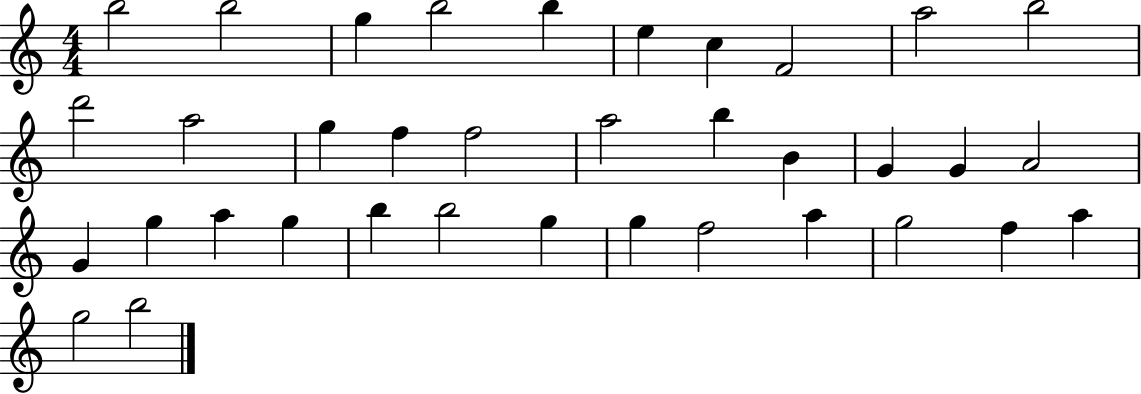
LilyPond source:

{
  \clef treble
  \numericTimeSignature
  \time 4/4
  \key c \major
  b''2 b''2 | g''4 b''2 b''4 | e''4 c''4 f'2 | a''2 b''2 | \break d'''2 a''2 | g''4 f''4 f''2 | a''2 b''4 b'4 | g'4 g'4 a'2 | \break g'4 g''4 a''4 g''4 | b''4 b''2 g''4 | g''4 f''2 a''4 | g''2 f''4 a''4 | \break g''2 b''2 | \bar "|."
}